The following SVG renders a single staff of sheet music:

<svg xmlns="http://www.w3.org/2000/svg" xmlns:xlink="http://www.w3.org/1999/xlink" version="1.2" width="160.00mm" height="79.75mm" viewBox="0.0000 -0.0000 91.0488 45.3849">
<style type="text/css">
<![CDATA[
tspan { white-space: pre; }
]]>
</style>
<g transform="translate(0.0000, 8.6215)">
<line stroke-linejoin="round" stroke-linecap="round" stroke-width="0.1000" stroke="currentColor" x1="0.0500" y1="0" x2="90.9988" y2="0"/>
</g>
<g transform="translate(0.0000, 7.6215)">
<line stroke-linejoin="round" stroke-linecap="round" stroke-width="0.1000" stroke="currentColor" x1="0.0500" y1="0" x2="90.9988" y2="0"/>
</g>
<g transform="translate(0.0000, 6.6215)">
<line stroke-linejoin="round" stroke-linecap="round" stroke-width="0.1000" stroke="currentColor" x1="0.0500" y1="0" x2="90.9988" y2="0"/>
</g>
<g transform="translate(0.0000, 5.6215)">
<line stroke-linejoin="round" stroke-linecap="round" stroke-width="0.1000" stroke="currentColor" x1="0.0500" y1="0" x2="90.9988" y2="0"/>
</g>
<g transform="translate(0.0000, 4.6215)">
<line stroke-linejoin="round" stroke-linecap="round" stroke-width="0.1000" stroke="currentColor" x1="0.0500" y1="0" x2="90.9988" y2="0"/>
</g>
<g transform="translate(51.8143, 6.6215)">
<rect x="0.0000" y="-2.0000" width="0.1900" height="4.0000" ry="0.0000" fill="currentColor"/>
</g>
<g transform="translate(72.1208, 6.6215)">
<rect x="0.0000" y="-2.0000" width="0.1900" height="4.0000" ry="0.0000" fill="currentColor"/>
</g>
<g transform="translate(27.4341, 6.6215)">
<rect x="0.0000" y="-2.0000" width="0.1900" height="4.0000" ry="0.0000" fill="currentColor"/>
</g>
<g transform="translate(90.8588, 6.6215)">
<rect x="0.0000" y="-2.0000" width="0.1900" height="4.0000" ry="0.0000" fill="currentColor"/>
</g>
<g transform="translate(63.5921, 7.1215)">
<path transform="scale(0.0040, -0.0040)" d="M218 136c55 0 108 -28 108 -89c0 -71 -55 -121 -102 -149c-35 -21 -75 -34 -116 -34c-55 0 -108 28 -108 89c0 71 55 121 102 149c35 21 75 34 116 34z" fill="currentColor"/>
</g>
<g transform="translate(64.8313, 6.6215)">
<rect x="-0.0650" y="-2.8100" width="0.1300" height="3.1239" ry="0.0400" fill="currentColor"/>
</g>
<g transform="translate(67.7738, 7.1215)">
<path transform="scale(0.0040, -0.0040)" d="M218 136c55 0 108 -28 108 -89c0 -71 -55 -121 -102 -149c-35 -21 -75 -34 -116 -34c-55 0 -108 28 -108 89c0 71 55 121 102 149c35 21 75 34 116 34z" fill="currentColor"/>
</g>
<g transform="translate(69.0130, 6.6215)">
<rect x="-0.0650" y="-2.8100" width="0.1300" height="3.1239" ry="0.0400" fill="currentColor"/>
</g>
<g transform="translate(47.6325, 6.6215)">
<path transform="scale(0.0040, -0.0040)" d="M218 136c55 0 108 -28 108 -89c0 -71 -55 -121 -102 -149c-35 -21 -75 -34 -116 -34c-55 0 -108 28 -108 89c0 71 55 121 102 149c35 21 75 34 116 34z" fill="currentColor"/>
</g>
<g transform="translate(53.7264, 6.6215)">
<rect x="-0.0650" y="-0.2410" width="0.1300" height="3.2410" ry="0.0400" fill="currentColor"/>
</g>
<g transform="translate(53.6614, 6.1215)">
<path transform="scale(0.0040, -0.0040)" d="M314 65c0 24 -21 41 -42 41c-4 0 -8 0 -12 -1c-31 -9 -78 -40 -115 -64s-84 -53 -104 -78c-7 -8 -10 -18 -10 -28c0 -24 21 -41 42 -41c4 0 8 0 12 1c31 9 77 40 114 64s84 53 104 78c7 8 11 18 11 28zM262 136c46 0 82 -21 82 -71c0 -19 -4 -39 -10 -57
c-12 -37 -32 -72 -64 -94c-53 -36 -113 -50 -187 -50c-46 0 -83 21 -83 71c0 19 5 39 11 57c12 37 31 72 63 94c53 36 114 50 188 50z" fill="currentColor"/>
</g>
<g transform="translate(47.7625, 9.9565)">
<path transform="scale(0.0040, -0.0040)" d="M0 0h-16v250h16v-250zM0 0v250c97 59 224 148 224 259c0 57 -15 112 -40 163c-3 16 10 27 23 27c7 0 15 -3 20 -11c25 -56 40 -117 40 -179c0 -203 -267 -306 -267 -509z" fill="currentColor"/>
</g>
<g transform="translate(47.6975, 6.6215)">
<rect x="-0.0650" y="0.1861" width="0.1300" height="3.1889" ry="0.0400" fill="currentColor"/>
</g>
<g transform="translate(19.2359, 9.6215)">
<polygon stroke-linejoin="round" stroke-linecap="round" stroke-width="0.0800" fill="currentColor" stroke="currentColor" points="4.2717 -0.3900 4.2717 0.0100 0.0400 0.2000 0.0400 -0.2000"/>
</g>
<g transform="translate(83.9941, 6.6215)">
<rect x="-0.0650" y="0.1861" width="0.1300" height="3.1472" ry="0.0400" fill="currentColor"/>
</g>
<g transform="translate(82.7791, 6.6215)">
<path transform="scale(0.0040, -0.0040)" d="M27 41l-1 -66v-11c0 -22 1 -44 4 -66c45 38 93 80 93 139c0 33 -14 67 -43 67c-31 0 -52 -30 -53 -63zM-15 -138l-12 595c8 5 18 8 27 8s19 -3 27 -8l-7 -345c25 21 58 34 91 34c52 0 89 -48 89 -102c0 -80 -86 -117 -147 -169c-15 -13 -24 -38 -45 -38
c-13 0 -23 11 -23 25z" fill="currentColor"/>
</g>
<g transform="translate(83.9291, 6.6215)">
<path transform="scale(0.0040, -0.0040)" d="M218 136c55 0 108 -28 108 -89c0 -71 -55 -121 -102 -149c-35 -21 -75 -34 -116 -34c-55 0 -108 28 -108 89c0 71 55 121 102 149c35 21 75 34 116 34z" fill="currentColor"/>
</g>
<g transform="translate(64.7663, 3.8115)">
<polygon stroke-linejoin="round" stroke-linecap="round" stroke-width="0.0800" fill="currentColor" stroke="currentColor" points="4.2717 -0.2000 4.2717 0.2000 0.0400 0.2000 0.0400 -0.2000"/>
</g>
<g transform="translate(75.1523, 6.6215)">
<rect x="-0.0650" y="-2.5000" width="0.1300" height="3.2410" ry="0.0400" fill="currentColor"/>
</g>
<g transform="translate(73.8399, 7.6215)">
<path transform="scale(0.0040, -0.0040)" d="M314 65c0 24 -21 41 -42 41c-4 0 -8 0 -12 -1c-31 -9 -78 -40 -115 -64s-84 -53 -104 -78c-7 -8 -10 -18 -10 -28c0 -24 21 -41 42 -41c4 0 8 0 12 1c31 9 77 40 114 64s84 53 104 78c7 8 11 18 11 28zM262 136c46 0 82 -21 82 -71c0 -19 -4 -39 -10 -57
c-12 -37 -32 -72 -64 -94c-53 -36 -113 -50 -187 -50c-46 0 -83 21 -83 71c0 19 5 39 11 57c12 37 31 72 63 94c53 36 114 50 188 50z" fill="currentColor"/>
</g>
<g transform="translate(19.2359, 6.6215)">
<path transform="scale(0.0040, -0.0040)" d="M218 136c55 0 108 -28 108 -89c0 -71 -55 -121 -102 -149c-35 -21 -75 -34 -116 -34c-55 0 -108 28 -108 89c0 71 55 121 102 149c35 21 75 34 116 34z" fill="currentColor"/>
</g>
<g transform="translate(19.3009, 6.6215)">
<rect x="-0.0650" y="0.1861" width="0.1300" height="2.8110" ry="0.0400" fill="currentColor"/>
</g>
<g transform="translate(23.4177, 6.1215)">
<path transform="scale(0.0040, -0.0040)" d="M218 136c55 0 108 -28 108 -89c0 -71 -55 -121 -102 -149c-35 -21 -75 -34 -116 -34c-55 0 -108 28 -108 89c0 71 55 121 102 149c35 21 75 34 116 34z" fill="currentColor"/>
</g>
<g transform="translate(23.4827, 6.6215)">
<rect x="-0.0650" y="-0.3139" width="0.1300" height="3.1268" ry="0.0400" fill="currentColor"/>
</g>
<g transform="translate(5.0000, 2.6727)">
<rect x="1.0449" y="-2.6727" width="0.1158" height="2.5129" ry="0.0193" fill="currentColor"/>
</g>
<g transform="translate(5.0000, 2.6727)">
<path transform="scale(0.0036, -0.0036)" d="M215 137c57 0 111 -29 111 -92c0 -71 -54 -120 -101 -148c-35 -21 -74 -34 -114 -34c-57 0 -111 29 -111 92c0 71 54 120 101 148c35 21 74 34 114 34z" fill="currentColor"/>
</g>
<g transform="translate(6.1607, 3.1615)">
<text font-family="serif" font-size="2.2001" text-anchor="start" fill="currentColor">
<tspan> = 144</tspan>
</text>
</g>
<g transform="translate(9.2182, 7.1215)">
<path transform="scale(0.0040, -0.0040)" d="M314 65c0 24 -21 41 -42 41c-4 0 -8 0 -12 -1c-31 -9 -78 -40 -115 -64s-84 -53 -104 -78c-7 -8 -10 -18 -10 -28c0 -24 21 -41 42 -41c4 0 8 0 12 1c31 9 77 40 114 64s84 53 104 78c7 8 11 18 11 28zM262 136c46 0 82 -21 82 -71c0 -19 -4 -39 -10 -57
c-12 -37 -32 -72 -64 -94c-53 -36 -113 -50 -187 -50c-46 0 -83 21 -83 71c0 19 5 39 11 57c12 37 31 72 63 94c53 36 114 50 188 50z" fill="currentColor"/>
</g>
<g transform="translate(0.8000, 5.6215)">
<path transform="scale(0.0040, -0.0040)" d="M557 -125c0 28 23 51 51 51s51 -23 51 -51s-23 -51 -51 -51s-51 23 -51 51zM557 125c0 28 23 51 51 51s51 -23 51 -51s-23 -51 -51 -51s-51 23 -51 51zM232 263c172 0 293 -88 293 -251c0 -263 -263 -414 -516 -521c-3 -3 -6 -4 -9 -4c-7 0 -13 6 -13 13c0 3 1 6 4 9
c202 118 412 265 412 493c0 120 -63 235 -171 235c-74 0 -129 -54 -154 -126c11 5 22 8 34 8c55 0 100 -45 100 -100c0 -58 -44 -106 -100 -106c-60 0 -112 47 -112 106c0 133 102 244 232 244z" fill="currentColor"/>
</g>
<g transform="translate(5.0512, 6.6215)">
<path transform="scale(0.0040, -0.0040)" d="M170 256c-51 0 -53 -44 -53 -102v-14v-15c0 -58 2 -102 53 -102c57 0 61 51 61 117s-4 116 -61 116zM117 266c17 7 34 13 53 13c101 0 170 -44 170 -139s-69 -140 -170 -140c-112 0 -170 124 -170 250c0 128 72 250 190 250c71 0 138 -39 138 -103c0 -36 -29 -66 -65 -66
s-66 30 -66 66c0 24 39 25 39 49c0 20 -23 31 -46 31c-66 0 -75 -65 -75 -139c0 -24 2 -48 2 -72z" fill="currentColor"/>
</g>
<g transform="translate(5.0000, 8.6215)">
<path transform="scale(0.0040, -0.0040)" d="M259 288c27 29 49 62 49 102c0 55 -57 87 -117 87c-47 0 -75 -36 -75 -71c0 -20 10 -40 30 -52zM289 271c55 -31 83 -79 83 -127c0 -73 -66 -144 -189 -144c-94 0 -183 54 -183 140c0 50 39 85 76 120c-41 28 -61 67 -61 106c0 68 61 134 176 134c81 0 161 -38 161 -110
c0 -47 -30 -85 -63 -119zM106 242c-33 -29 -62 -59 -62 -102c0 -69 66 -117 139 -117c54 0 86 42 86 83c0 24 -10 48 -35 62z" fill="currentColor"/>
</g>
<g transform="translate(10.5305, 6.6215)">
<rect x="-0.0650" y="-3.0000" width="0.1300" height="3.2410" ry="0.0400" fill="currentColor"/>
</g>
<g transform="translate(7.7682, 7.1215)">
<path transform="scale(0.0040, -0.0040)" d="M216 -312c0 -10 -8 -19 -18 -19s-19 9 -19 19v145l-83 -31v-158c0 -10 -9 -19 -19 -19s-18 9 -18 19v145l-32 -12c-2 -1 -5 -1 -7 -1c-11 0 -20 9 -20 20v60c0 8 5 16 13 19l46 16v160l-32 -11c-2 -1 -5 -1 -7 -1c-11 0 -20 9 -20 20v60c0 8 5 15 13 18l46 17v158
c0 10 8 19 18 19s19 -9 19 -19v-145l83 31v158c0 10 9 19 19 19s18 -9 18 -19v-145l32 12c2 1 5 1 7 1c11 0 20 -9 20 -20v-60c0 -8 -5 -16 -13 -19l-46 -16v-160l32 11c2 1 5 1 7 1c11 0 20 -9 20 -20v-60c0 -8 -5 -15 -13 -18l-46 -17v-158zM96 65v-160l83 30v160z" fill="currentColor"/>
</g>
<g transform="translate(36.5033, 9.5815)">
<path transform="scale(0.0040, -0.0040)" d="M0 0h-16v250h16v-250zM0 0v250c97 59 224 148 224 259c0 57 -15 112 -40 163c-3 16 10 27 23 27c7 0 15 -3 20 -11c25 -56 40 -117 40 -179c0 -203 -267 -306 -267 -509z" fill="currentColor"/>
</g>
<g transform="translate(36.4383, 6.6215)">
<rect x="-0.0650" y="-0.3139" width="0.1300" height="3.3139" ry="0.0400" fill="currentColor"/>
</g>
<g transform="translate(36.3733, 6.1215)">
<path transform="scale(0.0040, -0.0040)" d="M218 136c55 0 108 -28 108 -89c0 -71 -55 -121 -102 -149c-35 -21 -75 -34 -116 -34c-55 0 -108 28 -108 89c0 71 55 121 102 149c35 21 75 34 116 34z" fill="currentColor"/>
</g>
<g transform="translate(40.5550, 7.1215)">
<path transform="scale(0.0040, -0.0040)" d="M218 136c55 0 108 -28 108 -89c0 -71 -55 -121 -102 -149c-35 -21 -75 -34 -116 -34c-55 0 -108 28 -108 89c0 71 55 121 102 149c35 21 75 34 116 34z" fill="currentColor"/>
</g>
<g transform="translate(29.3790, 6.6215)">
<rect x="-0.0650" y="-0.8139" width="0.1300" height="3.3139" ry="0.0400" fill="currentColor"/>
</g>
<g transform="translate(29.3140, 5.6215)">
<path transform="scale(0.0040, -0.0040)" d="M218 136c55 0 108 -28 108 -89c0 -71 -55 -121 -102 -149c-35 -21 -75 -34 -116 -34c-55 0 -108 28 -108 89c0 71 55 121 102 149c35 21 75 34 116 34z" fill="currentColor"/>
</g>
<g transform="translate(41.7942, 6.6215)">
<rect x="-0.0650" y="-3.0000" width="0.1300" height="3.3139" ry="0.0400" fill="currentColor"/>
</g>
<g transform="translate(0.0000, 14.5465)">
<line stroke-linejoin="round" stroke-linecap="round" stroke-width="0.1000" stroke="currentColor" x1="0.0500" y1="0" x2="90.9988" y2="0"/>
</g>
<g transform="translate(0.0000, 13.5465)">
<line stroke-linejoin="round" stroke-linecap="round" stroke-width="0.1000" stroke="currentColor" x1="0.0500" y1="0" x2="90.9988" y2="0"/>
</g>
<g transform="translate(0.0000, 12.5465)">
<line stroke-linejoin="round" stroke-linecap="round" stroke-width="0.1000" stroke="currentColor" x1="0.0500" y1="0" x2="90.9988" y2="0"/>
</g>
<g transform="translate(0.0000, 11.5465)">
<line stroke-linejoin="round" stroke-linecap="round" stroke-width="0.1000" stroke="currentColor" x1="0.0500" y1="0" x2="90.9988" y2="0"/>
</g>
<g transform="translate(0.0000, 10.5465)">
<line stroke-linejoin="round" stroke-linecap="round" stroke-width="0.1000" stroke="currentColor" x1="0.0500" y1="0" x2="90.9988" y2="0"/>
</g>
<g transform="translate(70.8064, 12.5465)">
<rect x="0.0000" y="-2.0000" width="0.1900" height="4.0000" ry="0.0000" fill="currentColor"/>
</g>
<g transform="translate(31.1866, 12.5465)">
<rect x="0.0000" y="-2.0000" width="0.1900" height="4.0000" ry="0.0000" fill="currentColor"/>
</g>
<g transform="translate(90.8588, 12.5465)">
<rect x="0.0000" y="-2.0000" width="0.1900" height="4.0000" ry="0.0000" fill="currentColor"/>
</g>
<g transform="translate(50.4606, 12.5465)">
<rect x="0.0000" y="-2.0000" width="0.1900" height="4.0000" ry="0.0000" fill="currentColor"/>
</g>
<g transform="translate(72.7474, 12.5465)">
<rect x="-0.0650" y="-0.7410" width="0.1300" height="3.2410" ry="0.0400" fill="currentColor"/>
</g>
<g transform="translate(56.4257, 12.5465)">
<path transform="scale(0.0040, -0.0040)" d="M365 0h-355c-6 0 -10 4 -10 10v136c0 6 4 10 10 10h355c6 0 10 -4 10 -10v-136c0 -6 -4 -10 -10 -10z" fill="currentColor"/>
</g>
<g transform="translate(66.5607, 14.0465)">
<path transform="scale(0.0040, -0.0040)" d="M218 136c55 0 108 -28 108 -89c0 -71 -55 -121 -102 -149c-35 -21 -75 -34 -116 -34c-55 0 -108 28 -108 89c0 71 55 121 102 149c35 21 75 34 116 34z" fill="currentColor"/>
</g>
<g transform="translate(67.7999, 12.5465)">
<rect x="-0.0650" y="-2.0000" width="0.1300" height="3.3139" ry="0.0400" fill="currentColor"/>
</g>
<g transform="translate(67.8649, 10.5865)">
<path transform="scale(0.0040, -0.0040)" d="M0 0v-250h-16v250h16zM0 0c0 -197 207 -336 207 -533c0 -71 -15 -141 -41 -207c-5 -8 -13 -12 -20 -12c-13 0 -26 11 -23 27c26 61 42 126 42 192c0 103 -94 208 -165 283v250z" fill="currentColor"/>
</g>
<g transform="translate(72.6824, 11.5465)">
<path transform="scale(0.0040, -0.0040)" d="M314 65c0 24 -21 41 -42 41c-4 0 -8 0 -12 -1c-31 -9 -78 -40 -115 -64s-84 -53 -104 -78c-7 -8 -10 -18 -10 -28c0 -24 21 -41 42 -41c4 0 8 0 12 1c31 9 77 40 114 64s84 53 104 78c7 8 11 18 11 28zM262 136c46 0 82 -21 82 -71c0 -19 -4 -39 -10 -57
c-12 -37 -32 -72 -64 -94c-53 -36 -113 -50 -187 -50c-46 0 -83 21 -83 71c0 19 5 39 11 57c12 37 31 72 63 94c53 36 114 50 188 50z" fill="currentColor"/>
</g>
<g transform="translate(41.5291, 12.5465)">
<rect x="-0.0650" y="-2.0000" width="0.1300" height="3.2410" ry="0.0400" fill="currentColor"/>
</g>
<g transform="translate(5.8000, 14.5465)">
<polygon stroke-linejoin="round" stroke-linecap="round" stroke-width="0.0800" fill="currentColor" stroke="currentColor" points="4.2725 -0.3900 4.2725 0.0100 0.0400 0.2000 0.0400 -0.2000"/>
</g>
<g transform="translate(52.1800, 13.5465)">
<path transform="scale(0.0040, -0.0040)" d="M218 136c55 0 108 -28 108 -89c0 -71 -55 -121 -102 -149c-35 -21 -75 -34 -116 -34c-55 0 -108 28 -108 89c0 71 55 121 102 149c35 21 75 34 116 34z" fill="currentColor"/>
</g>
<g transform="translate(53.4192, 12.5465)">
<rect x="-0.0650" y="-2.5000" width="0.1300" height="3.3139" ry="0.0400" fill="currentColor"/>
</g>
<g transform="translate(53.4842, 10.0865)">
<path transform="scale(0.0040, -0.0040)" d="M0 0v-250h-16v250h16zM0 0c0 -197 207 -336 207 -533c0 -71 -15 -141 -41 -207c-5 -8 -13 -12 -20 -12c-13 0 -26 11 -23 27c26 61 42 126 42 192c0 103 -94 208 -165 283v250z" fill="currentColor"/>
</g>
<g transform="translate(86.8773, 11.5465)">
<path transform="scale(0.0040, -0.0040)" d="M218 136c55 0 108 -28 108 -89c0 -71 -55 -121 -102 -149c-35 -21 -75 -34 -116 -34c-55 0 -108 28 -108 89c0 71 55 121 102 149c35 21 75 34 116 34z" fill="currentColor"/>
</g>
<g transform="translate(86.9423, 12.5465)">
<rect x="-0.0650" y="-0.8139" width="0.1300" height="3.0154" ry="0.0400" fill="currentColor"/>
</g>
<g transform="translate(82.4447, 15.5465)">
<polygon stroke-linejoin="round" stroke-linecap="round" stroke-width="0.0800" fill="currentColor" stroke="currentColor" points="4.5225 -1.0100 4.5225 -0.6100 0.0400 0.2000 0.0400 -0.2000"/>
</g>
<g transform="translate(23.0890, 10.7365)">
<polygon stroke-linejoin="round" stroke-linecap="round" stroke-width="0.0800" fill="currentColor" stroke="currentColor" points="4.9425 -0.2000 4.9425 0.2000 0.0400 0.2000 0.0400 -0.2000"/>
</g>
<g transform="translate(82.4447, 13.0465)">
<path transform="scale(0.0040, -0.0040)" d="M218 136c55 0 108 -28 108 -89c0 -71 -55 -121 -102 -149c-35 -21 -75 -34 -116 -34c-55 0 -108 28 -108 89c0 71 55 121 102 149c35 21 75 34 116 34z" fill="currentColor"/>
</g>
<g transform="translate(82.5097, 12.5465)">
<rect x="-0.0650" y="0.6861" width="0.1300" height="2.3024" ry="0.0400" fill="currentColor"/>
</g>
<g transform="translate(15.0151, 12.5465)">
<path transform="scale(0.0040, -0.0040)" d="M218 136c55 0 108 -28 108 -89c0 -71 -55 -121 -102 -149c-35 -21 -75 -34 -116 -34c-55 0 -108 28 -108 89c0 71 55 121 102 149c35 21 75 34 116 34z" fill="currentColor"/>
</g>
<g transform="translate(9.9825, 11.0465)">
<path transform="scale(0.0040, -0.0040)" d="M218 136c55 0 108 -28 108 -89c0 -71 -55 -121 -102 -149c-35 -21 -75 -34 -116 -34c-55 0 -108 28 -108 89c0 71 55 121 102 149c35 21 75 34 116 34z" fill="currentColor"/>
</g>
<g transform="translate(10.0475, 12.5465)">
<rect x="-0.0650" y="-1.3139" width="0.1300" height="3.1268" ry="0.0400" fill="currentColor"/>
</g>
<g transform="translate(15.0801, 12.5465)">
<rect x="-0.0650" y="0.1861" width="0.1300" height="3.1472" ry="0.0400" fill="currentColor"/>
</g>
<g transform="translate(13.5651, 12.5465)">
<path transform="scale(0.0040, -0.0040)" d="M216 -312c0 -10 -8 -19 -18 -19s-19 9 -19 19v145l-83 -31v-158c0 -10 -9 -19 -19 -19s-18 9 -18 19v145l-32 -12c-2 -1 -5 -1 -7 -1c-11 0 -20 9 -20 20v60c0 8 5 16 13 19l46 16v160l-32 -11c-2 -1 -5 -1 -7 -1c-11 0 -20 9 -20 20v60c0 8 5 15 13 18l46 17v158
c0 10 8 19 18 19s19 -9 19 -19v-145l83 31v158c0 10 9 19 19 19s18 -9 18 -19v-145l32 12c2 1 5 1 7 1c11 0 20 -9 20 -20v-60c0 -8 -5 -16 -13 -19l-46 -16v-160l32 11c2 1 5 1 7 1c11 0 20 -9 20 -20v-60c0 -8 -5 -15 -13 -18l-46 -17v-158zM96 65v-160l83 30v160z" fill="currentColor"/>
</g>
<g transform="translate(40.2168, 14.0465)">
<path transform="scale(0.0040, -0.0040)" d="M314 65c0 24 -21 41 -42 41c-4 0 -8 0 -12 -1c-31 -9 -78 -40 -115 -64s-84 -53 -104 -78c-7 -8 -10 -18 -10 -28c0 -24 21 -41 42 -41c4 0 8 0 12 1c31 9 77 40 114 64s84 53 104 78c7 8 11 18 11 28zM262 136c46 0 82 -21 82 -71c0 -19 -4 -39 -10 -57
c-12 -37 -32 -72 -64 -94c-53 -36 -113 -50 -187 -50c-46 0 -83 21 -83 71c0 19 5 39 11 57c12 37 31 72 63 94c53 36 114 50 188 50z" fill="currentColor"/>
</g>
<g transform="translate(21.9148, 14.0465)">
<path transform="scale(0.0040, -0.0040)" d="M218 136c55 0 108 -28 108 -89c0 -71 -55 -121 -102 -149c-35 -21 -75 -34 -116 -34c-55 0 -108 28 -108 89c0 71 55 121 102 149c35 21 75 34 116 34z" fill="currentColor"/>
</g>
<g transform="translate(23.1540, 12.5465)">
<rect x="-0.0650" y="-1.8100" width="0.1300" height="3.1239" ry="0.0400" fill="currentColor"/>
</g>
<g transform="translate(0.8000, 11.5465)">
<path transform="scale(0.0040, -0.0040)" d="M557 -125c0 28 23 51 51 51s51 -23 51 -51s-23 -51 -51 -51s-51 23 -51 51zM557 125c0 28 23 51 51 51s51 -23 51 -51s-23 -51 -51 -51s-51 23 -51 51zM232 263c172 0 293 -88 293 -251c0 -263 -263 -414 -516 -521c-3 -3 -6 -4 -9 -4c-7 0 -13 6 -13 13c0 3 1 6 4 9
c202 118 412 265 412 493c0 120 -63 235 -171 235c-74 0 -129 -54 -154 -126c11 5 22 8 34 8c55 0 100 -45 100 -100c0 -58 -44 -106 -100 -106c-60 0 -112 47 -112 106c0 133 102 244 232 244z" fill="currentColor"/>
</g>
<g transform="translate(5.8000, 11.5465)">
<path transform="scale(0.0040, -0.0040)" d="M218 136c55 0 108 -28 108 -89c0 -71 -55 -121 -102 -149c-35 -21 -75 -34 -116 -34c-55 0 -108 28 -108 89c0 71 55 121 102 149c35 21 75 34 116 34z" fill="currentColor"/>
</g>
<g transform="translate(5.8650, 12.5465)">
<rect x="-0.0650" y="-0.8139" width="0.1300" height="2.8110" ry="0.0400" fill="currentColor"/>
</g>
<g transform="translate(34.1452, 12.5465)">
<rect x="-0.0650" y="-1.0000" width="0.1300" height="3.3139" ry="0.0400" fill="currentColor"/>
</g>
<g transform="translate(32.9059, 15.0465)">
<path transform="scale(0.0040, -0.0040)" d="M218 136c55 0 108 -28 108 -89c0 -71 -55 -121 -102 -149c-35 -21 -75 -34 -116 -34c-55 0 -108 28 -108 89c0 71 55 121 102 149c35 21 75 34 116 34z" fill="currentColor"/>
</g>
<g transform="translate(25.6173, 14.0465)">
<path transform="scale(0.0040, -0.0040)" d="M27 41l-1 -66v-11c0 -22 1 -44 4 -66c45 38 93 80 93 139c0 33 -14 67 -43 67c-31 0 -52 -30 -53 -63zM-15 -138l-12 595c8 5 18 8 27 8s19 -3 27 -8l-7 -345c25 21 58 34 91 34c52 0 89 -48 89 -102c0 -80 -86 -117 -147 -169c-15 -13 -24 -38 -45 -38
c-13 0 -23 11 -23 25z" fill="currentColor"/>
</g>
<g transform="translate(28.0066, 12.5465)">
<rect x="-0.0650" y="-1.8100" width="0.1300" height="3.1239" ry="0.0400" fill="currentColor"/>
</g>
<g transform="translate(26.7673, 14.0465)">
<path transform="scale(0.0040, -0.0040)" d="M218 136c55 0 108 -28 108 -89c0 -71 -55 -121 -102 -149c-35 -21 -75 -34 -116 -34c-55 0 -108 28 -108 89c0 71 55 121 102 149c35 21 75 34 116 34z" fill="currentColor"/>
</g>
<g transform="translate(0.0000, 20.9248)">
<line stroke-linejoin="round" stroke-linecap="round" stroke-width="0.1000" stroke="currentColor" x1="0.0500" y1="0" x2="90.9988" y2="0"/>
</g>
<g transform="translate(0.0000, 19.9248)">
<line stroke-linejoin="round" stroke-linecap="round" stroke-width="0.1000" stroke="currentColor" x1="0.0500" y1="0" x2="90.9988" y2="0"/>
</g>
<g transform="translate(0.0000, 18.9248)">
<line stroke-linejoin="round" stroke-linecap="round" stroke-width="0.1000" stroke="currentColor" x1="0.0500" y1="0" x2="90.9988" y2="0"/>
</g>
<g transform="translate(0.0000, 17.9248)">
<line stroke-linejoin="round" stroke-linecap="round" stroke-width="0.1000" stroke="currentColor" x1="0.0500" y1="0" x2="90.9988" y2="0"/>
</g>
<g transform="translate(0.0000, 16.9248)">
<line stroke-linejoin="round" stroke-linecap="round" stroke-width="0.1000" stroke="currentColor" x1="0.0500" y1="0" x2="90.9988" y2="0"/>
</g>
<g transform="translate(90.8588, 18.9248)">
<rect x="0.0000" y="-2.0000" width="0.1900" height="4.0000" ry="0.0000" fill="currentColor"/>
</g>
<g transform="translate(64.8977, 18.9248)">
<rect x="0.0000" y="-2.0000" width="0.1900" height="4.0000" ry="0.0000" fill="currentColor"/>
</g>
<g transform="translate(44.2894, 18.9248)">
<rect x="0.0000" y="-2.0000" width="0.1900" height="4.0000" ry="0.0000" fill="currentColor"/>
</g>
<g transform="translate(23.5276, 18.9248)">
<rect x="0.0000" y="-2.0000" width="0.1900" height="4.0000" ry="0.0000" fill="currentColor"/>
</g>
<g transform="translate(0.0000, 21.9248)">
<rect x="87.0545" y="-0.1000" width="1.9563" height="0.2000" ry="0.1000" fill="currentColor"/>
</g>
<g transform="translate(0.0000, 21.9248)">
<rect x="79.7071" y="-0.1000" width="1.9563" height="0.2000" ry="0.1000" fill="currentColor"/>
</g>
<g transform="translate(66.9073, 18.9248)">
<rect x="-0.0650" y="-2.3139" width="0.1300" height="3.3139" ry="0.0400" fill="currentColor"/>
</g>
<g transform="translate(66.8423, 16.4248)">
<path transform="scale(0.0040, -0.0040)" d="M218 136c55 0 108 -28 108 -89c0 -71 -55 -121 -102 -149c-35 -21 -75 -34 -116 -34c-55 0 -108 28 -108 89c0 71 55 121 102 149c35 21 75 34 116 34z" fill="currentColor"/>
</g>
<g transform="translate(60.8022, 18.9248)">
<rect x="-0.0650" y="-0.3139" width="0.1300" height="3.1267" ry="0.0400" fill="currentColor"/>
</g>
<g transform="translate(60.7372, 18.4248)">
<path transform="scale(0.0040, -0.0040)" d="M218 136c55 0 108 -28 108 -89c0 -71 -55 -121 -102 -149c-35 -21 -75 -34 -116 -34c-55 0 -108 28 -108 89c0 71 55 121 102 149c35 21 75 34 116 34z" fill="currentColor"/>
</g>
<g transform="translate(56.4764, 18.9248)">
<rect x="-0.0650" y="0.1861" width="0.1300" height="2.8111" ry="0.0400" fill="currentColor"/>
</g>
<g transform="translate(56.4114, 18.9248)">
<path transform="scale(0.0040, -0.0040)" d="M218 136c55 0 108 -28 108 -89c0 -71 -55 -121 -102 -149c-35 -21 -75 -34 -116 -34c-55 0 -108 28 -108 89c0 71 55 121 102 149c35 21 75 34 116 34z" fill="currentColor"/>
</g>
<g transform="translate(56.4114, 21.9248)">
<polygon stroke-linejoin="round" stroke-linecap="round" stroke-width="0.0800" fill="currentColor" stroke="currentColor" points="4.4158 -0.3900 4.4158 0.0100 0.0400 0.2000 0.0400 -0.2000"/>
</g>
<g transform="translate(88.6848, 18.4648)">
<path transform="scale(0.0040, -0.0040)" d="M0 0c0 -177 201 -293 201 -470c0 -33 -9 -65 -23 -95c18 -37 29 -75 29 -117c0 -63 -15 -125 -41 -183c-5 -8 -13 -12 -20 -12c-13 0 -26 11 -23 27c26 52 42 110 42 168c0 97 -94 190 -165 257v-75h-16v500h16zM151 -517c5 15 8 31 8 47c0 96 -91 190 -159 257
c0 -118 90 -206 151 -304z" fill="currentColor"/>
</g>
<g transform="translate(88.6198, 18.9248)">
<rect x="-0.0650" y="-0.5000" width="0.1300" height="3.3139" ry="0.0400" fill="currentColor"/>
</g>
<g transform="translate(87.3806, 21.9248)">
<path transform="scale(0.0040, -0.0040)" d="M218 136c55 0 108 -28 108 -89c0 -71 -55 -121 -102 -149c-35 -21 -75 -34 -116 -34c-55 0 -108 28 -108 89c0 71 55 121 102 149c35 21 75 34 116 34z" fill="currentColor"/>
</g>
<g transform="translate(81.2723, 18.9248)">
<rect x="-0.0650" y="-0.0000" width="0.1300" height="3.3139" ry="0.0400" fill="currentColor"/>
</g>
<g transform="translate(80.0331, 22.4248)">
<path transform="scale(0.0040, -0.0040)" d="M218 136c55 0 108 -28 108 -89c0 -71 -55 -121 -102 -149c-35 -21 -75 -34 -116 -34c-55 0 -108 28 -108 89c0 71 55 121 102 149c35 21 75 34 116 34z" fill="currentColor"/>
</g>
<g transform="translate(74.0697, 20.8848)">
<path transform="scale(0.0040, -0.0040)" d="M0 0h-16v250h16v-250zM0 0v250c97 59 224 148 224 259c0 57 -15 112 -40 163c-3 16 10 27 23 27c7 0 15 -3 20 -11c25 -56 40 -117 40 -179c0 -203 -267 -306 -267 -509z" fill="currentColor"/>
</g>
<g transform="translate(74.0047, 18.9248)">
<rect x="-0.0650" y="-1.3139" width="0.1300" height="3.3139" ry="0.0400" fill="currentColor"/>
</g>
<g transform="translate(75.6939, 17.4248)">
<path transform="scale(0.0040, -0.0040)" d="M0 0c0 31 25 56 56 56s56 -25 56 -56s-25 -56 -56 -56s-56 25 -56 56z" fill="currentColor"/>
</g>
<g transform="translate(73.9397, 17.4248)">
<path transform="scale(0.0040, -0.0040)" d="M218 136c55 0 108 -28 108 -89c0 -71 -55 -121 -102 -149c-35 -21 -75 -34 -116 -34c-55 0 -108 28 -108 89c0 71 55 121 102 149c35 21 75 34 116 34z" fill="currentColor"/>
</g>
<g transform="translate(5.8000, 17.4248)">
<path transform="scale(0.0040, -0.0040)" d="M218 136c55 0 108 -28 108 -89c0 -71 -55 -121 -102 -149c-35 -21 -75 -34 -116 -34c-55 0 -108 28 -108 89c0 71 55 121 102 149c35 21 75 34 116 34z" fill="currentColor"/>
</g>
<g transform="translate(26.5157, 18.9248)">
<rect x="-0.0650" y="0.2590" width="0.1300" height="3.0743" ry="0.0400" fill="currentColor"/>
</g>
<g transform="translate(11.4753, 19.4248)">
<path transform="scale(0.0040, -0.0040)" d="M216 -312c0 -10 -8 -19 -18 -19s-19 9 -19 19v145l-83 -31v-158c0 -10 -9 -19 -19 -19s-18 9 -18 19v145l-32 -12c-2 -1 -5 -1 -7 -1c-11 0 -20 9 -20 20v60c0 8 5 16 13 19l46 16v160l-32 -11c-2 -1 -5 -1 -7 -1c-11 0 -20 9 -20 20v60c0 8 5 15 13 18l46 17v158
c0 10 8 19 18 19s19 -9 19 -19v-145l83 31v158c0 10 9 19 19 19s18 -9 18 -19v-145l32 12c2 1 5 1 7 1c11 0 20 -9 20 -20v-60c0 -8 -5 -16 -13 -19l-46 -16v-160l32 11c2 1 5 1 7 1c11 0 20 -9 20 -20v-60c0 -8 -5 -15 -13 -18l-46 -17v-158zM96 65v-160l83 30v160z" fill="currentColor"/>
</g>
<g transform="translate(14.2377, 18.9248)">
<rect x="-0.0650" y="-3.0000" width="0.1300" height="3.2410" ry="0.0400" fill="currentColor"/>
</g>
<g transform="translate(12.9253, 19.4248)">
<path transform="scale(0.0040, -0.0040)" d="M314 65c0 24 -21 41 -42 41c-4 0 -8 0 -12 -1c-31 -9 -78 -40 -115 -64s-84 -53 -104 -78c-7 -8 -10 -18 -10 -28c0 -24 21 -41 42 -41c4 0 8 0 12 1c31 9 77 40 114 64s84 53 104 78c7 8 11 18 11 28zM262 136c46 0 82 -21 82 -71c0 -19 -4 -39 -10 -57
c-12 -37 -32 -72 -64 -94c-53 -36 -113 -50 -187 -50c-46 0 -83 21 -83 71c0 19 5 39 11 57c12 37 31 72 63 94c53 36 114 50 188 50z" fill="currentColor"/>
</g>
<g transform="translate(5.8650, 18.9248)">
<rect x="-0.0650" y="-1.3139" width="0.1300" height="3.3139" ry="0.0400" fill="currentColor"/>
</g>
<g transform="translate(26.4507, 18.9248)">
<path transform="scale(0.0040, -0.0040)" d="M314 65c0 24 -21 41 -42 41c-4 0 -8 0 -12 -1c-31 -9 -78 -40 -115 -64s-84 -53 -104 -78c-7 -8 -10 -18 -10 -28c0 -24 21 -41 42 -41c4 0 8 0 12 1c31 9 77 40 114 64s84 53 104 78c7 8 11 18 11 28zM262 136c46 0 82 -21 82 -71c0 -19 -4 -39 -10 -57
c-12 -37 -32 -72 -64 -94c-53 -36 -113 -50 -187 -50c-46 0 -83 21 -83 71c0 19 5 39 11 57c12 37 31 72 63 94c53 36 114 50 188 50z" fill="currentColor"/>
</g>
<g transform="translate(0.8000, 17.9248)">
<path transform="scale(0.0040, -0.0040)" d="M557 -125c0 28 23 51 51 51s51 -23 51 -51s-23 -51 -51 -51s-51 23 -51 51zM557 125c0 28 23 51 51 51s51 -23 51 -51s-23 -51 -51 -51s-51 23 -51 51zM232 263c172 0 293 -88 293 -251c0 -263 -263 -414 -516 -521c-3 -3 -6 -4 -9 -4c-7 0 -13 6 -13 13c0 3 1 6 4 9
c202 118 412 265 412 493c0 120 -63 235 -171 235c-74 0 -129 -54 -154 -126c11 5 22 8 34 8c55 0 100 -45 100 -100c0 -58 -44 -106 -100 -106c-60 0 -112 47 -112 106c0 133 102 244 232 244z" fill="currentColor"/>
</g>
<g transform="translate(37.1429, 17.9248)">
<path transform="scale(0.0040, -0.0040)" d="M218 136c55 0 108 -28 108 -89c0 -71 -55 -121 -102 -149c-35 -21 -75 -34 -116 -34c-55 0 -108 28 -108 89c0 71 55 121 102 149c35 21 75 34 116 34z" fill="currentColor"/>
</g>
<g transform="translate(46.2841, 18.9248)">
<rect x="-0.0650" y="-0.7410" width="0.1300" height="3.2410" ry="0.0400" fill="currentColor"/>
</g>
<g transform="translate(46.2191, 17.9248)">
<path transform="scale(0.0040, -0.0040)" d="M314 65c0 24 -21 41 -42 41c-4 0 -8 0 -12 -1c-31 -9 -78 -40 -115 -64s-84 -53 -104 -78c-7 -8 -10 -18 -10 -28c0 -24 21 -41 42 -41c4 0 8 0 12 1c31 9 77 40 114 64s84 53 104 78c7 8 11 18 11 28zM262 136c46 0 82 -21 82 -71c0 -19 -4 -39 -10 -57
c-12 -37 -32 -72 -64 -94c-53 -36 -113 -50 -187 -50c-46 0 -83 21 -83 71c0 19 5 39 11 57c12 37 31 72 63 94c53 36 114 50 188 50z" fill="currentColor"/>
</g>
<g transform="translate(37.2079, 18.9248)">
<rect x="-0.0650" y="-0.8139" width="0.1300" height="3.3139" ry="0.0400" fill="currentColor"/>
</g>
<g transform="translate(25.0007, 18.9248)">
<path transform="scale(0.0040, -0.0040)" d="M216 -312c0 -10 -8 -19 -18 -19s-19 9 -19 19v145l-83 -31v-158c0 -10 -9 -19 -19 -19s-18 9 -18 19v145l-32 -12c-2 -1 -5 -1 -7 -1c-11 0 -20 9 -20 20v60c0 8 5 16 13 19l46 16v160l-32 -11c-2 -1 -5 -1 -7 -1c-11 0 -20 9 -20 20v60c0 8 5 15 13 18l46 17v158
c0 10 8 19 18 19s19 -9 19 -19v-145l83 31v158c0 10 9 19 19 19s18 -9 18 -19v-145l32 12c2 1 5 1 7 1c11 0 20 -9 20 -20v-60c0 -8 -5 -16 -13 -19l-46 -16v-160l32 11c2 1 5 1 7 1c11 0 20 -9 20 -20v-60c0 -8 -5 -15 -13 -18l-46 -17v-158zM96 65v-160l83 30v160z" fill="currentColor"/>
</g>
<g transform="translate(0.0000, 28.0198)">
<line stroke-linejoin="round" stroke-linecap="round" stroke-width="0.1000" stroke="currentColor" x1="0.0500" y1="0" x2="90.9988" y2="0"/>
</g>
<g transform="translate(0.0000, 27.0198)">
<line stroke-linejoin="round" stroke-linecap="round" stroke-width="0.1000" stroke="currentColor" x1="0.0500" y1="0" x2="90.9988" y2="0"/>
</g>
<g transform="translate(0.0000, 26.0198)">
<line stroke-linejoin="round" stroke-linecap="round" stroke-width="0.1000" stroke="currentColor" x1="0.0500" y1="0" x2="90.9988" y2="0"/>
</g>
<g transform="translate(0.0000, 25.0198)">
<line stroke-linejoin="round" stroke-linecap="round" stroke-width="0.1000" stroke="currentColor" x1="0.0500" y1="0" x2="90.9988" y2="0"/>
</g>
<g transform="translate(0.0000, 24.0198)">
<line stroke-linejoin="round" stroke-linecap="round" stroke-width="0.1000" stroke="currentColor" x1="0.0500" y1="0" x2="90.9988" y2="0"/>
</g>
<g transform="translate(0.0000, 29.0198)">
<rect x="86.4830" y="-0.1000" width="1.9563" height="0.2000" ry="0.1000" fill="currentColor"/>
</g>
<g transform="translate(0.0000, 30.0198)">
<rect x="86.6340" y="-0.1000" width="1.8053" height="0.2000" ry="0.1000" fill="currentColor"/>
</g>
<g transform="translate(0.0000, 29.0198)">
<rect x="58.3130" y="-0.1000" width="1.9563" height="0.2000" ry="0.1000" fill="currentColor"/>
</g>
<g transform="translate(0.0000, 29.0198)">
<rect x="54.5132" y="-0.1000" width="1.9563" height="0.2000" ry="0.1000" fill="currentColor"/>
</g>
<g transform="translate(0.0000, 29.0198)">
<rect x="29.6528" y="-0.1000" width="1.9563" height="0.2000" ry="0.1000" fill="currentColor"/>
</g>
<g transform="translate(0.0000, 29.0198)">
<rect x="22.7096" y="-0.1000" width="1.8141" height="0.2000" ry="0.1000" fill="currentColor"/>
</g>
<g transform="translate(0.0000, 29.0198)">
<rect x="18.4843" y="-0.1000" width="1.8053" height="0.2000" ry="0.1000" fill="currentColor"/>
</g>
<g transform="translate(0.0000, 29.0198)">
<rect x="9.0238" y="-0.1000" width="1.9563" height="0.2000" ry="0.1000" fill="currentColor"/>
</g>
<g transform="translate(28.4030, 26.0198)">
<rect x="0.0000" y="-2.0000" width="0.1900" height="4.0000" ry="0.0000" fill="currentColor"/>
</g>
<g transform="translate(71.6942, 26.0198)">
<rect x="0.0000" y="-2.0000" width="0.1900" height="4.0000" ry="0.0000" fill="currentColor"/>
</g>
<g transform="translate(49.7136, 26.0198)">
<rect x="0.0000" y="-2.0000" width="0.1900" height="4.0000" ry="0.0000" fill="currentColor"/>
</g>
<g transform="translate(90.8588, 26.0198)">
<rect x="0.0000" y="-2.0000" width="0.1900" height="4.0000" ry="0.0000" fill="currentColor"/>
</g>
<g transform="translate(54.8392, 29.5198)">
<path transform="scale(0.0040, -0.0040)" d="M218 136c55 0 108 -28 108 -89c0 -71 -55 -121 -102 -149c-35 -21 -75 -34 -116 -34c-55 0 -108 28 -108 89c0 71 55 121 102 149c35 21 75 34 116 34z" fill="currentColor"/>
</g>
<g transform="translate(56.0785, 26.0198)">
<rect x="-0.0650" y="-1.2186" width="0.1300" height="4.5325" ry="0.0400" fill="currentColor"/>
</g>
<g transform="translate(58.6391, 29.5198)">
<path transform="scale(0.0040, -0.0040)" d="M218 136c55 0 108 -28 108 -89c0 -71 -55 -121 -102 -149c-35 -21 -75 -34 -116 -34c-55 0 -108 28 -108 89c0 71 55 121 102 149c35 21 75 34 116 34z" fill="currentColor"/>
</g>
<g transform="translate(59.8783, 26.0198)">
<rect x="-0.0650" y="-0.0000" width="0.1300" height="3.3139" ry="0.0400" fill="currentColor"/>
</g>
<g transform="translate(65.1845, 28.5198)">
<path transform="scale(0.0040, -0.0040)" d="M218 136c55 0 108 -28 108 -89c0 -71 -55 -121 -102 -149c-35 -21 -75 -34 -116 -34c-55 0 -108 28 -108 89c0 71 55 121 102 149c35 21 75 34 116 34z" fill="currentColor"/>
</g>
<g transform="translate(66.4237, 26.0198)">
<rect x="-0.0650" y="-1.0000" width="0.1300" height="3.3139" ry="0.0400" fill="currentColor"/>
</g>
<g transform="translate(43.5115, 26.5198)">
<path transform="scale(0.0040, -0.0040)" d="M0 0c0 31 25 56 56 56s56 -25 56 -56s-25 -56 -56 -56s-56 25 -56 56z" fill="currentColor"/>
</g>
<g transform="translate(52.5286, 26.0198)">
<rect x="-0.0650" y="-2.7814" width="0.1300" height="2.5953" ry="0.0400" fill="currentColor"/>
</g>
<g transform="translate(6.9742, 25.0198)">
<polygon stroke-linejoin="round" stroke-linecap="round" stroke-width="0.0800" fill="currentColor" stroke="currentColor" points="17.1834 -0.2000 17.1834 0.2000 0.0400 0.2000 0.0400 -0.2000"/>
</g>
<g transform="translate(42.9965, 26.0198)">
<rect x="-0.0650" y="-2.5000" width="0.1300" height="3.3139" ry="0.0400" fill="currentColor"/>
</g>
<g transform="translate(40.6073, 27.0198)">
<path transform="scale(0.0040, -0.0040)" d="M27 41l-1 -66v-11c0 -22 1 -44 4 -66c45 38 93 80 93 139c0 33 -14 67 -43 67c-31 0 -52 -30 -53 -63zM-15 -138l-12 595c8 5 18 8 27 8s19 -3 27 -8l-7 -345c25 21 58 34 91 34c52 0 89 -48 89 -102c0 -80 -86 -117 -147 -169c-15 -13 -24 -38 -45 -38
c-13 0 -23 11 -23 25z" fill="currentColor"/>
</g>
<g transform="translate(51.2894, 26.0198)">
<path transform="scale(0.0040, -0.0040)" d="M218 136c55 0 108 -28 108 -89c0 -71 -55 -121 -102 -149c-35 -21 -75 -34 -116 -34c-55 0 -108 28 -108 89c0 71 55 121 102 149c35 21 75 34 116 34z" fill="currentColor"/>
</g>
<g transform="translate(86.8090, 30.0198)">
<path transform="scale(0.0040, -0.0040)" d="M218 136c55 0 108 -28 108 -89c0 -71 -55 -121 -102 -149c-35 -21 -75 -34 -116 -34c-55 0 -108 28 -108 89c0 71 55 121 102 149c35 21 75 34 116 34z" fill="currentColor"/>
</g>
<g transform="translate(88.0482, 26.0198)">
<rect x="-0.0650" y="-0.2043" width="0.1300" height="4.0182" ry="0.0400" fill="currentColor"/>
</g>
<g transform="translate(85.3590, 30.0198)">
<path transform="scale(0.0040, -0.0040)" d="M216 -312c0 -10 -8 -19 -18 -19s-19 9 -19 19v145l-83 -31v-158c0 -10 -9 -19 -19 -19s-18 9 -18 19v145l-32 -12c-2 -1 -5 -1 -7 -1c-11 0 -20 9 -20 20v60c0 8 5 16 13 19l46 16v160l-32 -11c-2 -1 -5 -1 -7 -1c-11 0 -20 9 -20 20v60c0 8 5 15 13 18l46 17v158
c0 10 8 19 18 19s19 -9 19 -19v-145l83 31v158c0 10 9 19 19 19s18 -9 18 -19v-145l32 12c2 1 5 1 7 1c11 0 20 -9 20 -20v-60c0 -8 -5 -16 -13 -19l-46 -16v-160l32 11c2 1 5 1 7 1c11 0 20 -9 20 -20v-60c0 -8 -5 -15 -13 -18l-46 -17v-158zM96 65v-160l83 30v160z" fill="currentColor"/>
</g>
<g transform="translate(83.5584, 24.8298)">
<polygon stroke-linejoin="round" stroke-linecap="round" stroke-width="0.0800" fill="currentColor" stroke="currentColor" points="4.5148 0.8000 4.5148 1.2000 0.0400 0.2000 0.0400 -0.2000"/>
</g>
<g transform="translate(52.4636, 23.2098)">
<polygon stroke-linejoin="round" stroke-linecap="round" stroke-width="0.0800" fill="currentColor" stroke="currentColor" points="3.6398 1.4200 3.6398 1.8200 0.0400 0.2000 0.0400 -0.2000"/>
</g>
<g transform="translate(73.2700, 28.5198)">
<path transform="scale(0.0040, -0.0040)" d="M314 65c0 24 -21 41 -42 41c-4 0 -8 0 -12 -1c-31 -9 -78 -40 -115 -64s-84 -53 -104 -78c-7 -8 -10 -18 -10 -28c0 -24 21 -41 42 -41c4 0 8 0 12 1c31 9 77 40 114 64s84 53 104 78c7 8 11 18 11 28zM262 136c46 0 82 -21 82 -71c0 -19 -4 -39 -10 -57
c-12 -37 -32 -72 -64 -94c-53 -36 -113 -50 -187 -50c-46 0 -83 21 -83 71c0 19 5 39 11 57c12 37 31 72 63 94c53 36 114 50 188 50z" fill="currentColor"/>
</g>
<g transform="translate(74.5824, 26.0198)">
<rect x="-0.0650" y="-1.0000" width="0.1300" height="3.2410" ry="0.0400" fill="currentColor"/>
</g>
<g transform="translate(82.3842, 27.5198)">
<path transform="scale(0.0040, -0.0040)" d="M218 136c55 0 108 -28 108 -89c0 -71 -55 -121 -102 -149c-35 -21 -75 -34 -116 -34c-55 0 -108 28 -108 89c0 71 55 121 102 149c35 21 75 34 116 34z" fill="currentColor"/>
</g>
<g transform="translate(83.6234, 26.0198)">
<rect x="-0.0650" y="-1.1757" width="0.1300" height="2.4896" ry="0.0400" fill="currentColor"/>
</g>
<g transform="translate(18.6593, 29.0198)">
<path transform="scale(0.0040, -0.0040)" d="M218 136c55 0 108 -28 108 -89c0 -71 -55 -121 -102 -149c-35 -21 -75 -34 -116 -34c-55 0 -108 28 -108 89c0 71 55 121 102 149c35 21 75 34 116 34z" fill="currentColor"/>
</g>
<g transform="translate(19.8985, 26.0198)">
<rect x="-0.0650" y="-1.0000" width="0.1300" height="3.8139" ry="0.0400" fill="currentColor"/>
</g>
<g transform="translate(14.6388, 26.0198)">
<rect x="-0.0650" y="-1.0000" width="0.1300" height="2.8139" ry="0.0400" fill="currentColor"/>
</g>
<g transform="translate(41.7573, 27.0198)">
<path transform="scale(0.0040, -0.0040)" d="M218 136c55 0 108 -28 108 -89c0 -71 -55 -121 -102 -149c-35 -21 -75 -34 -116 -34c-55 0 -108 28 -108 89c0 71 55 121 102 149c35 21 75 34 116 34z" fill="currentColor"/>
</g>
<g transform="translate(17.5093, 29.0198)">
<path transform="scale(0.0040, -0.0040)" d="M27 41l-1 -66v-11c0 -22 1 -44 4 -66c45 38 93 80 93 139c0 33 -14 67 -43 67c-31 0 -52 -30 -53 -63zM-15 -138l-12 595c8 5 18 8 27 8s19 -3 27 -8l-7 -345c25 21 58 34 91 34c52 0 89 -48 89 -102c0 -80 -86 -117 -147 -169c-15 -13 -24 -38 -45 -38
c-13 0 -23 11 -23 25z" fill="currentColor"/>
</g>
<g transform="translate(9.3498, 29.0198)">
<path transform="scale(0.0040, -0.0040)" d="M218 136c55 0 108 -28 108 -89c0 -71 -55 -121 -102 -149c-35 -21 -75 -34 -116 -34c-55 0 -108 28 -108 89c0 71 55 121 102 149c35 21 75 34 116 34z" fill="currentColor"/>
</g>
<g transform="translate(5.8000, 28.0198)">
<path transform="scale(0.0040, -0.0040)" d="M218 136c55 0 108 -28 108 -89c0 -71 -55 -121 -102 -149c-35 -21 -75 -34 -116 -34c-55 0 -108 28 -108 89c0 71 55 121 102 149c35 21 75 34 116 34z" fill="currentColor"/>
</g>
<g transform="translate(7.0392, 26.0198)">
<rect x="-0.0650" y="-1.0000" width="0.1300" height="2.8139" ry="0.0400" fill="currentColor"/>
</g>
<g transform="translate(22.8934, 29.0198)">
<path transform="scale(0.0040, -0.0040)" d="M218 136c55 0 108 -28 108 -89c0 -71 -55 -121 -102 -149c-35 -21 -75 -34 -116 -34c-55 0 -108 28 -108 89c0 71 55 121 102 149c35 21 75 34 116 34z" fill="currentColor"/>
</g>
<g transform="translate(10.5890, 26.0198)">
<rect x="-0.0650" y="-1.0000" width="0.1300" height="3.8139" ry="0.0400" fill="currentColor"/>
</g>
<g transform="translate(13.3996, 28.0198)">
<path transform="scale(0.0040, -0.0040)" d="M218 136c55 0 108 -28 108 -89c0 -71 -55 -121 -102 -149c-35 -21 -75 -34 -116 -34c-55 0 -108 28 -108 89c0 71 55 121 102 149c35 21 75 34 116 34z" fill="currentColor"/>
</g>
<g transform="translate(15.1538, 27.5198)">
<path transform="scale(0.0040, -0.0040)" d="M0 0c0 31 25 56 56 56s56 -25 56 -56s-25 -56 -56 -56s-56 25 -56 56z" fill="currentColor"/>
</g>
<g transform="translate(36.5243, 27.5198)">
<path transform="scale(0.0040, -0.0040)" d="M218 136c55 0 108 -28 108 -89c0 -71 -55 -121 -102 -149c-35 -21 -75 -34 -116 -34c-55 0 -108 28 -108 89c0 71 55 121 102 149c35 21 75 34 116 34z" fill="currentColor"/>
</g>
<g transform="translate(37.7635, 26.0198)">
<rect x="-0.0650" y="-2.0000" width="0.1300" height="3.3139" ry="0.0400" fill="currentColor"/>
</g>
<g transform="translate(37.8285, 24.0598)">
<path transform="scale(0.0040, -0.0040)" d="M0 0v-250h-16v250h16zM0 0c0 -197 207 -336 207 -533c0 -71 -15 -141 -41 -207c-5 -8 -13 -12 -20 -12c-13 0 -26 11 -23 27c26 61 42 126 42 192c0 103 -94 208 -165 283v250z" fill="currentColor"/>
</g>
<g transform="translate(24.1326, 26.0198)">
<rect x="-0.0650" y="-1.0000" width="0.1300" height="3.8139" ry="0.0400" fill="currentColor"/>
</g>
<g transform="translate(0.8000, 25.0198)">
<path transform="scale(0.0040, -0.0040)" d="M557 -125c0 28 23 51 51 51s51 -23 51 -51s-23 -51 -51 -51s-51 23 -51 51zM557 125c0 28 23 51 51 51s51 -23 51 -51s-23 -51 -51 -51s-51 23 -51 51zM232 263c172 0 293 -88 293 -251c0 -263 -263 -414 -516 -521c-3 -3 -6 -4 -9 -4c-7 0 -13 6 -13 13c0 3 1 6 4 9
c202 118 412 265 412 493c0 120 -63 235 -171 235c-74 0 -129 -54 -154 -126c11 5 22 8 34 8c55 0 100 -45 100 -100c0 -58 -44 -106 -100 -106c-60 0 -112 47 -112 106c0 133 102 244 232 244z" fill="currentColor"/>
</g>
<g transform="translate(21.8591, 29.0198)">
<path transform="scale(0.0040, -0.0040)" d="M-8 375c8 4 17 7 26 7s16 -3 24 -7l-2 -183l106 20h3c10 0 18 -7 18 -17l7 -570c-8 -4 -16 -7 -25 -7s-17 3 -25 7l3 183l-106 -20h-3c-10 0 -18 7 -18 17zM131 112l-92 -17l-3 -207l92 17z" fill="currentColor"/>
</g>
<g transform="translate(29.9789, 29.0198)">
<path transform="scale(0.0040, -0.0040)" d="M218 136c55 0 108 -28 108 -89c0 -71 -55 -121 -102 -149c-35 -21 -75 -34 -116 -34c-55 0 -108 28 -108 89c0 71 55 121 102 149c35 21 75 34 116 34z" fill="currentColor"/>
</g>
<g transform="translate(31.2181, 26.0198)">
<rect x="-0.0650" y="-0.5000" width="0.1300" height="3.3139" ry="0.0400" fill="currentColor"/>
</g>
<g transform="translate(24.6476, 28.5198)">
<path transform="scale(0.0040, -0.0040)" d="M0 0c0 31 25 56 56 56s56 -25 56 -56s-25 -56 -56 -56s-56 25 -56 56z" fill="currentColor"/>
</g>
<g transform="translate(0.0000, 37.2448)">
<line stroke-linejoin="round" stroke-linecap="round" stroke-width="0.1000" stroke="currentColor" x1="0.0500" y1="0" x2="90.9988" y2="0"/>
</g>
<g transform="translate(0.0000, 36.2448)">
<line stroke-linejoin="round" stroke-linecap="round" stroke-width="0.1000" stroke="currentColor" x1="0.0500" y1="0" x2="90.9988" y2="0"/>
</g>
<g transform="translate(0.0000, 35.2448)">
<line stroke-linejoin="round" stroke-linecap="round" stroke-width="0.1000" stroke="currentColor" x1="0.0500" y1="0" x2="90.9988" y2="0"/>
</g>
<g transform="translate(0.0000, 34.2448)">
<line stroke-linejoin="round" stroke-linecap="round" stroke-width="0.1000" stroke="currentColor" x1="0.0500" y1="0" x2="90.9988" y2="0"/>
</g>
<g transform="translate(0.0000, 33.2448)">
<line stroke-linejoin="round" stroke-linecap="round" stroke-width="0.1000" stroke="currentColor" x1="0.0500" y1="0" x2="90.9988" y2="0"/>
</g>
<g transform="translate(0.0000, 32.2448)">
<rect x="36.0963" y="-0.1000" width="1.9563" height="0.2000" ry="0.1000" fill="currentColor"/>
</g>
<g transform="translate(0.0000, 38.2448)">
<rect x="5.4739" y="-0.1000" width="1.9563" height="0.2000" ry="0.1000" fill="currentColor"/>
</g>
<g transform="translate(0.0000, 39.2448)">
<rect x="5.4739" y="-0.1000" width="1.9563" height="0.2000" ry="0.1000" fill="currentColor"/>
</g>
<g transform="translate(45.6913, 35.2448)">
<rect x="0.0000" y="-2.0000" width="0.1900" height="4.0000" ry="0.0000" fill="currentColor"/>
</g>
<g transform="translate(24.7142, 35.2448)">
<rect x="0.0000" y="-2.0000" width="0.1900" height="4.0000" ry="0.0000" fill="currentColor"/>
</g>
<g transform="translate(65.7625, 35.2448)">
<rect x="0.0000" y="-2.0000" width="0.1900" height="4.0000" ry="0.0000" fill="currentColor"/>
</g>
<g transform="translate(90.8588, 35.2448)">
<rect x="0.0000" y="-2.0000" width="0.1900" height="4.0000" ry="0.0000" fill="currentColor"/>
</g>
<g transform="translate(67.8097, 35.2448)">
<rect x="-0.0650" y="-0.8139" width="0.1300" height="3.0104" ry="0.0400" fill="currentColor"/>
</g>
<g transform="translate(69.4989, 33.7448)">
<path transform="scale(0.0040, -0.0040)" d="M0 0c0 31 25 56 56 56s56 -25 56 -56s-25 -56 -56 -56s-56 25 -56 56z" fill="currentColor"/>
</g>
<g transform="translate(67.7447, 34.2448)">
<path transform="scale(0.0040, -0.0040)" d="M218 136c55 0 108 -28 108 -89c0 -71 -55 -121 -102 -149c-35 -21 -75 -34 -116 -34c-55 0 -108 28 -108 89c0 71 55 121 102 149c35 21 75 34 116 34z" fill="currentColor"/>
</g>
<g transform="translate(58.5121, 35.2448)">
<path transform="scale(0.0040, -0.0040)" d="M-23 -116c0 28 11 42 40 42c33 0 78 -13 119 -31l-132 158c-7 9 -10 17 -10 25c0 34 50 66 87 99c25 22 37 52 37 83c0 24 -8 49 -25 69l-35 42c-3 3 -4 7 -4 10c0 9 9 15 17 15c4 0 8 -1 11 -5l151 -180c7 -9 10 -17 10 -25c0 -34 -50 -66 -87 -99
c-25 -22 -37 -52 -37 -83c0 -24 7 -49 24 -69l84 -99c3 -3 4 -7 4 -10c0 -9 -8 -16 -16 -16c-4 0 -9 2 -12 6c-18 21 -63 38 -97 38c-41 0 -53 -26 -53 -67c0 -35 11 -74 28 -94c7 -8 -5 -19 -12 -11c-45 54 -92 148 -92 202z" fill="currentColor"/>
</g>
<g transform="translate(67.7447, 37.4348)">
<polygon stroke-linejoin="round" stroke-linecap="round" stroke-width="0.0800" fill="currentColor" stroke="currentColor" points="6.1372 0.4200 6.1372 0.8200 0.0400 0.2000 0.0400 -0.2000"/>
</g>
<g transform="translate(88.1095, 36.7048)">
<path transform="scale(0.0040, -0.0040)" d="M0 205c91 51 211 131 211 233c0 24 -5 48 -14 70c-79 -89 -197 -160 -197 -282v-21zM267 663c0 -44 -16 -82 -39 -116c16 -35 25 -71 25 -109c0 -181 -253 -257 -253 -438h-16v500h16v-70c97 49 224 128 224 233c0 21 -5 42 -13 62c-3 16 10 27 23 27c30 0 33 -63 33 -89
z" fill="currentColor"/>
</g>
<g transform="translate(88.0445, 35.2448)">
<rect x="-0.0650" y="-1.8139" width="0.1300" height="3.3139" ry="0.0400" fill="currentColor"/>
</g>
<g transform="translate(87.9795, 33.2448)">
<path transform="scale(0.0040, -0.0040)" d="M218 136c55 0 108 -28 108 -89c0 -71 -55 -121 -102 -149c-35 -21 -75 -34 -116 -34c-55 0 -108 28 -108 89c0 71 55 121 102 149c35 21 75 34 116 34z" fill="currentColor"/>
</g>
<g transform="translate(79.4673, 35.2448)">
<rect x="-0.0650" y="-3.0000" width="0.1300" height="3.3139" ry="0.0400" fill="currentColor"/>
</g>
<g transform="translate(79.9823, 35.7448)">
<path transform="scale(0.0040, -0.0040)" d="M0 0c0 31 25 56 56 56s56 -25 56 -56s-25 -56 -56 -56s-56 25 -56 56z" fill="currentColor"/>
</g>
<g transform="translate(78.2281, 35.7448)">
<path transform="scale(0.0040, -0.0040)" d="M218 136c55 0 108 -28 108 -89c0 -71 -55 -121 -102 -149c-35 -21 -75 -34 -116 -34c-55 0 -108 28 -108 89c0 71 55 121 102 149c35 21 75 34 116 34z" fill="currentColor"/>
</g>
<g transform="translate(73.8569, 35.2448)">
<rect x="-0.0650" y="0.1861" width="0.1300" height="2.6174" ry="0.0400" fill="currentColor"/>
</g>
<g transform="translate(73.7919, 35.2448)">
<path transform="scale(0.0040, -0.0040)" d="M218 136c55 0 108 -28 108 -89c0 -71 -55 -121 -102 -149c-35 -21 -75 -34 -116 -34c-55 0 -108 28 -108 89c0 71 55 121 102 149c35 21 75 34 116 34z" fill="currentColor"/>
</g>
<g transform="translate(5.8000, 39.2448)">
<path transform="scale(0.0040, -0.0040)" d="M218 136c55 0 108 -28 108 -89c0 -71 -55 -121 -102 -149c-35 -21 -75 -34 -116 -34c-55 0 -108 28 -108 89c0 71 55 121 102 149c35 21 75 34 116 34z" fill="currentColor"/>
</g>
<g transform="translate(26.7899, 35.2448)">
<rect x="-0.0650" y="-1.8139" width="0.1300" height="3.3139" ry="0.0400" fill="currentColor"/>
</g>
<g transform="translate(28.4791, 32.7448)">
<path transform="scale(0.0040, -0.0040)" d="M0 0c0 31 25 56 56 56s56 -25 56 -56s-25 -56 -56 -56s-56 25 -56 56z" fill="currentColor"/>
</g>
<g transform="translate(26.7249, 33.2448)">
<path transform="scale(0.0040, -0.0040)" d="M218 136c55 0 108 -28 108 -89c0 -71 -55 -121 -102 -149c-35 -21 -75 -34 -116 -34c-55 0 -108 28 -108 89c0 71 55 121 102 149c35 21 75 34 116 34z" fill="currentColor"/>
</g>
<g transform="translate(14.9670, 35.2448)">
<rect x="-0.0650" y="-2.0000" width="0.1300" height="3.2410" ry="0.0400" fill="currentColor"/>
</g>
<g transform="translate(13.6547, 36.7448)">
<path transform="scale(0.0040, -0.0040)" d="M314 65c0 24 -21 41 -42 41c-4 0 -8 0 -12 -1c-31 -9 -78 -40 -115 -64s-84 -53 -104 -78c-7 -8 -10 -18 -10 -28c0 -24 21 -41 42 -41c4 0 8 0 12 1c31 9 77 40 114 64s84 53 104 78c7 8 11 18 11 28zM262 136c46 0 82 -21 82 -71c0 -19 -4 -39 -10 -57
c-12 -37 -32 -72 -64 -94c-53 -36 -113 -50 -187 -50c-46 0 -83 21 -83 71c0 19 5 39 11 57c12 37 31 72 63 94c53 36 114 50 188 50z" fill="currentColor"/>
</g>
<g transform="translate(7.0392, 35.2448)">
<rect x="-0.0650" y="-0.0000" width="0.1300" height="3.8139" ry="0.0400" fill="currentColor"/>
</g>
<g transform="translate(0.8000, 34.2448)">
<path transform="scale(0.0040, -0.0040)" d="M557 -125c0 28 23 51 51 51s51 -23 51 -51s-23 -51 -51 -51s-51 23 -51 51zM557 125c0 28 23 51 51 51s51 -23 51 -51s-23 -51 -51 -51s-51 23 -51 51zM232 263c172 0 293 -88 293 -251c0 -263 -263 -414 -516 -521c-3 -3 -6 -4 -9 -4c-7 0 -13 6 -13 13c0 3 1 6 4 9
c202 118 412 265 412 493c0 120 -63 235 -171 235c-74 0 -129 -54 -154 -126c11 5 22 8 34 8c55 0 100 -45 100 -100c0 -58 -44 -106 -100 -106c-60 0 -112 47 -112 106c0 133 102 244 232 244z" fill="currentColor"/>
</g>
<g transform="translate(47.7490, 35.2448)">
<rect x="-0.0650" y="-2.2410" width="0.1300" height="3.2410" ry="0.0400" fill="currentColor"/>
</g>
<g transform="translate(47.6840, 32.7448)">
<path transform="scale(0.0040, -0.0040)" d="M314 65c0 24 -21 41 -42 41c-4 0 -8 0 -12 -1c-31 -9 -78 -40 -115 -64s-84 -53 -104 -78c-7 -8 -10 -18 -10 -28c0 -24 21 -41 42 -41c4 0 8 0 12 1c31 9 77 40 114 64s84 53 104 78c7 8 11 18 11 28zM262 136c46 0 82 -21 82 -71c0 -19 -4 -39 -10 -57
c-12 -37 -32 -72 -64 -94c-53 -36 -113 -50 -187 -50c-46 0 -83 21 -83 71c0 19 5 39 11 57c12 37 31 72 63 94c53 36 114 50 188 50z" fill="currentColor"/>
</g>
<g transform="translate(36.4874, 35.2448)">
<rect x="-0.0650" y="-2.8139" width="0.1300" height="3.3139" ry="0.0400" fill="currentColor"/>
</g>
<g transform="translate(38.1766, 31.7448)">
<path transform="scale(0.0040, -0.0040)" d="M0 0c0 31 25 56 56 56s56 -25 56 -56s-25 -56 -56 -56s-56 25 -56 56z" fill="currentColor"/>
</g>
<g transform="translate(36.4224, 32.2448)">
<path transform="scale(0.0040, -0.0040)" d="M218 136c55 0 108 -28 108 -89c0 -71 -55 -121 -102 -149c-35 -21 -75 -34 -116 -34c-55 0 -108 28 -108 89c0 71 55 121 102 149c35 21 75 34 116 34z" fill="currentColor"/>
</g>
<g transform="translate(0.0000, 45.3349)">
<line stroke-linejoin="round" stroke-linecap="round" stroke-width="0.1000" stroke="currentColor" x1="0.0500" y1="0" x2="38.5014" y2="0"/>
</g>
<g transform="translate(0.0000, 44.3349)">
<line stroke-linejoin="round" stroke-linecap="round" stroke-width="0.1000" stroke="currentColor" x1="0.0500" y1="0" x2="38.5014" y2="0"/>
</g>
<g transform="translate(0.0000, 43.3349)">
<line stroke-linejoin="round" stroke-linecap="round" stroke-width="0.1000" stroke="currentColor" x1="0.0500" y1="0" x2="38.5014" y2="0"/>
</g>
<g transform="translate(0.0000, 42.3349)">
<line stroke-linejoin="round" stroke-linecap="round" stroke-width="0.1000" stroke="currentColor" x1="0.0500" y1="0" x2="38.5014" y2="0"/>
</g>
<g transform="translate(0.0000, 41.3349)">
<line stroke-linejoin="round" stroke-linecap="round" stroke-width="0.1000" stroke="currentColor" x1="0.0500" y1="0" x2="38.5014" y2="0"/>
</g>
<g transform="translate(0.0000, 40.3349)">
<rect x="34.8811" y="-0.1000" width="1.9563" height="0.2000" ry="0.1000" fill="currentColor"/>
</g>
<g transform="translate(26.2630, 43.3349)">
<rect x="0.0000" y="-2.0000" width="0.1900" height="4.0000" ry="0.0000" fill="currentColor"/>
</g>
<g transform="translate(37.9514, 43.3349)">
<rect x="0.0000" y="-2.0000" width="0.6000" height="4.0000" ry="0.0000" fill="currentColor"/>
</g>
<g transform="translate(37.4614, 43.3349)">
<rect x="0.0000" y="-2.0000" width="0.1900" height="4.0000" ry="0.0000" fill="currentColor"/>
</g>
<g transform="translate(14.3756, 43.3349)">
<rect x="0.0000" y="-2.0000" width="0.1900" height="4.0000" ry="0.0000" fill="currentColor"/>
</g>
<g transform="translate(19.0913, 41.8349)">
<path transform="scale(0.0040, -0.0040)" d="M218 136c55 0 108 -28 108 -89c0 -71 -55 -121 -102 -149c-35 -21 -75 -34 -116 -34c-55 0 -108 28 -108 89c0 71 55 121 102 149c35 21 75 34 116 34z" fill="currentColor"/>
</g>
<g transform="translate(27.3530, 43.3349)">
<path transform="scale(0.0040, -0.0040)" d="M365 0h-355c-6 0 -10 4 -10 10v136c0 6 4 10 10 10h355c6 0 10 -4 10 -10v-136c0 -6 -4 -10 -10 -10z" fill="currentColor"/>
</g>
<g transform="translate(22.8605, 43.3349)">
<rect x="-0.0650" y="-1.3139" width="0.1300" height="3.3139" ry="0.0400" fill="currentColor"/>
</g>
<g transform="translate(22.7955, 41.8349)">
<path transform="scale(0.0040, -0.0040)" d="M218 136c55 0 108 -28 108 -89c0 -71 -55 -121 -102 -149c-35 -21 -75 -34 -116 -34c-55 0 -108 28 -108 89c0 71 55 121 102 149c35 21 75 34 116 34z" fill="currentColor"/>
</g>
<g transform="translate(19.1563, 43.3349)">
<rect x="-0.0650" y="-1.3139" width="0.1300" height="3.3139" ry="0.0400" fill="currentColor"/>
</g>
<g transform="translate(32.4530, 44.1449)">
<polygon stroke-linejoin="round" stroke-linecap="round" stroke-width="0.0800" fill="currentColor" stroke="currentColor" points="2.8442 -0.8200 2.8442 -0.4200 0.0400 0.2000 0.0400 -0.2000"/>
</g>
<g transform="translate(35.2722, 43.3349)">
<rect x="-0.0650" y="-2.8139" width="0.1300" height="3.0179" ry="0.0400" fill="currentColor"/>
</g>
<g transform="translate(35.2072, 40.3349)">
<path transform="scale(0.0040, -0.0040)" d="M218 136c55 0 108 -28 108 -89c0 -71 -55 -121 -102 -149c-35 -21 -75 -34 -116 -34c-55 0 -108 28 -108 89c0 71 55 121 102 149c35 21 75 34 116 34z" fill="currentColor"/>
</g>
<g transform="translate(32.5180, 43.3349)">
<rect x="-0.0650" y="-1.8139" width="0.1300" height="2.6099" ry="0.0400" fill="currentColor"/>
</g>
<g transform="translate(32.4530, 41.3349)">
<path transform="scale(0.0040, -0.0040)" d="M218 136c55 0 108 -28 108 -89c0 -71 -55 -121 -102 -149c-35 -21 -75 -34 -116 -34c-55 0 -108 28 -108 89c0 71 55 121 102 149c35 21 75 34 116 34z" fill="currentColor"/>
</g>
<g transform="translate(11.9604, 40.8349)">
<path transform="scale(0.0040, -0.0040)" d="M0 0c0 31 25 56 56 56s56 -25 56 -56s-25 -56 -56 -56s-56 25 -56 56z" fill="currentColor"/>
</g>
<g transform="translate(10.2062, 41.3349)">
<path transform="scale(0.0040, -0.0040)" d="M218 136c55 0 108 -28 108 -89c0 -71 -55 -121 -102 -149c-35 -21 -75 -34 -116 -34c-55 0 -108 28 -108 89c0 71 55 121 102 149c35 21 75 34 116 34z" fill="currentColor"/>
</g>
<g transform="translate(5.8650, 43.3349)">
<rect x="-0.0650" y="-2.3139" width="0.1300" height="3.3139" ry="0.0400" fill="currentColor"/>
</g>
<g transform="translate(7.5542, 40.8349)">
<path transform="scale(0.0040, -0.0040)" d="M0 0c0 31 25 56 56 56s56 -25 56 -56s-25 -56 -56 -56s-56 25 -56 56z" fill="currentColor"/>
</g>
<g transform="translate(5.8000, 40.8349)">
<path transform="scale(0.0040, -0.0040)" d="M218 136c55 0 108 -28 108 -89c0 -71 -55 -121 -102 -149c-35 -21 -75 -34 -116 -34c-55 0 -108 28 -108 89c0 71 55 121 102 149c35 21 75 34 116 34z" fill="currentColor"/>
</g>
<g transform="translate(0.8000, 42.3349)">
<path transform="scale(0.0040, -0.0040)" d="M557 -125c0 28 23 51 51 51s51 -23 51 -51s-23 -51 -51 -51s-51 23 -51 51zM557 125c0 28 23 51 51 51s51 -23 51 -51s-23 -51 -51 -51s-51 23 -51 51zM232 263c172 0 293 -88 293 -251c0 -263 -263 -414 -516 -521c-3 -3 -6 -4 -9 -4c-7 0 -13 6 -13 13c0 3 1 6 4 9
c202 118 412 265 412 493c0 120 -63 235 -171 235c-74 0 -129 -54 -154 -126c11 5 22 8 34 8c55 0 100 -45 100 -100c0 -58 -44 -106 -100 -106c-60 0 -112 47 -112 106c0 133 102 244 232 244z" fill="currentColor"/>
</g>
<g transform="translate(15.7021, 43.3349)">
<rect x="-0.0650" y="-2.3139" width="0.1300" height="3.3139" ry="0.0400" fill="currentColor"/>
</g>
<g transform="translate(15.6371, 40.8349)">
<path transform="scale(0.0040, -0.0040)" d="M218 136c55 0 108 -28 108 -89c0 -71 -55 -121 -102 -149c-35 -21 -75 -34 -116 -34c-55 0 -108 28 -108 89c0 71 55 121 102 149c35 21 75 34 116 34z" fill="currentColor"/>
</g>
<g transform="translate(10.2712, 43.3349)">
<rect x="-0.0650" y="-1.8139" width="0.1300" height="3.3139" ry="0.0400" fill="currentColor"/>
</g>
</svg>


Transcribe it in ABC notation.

X:1
T:
M:6/8
L:1/8
Q:1/4=144
K:C clef=bass
^C,4 D, E, | F,2 E, C,2 D, | E,4 C, C, | B,,4 _D,2 |
F, G, ^D,2 A,, _A,, | F,,2 A,,4 | B,, z4 A,, | F,4 C, F, |
G,2 ^C,4 | ^D,4 F,2 | F,4 D, E, | B,2 G,3/2 D,,2 E,,/2 |
G,, E,, G,,3/2 _E,, =E,,3/2 | E,,2 A,, _B,,3 | D, D,, D,,2 F,,2 | F,,4 A,, ^C,, |
C,,2 A,,4 | A,3 C3 | B,4 z2 | F,3/2 D, C,3 A,/2 |
B,3 A,3 | B,2 G,2 G,2 | z4 A, C |]